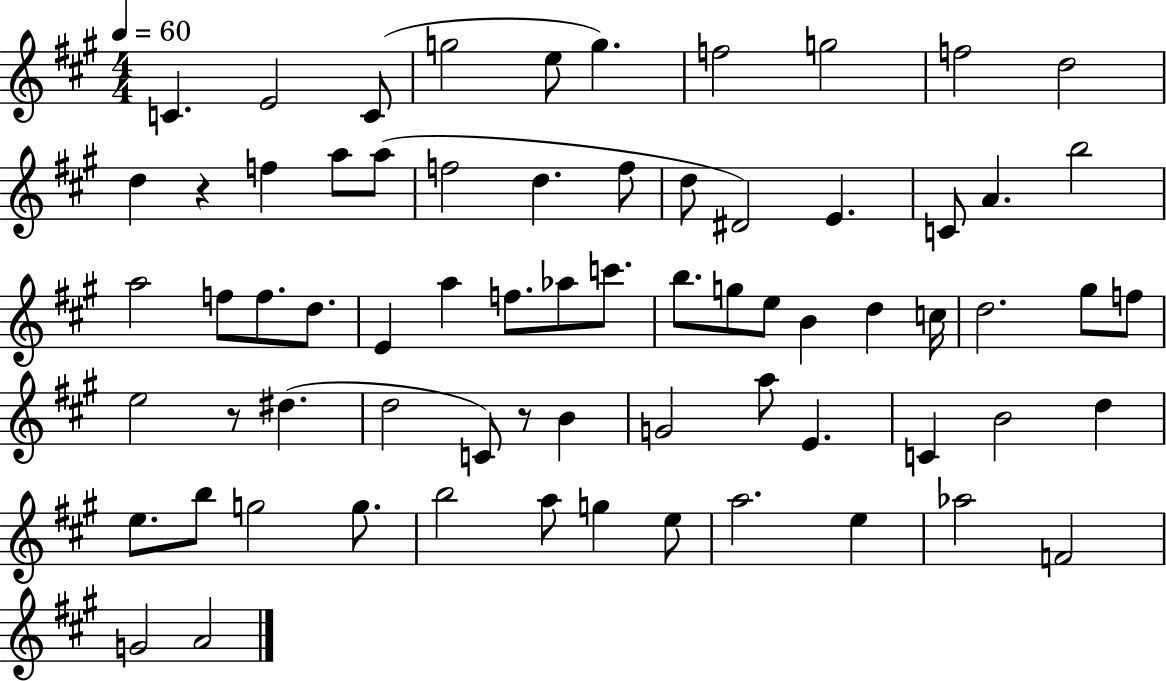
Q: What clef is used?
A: treble